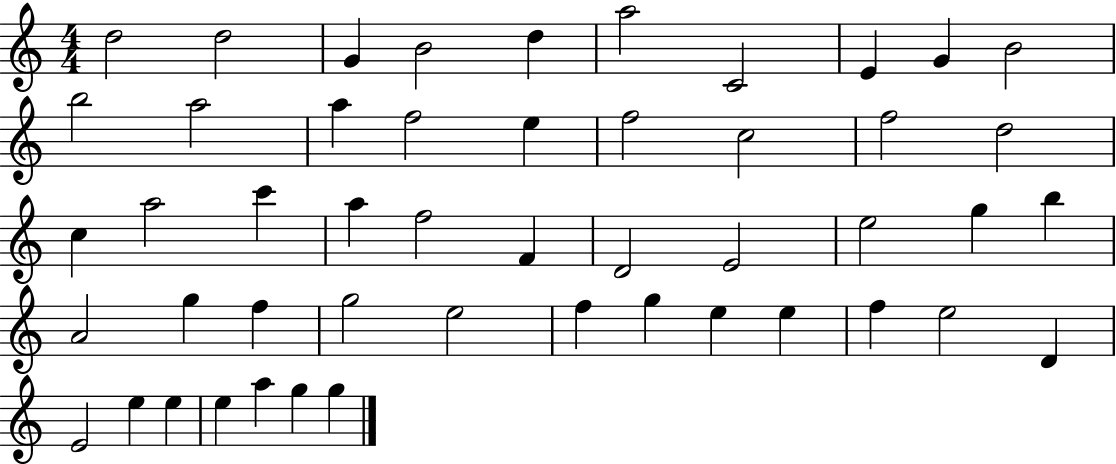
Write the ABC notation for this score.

X:1
T:
M:4/4
L:1/8
K:C
d4 d4 | G2 B4 d2 | a4 C4 | E2 G2 B4 |
b4 a4 | a2 f4 e2 | f4 c4 | f4 d4 |
c2 a4 c'2 | a2 f4 F2 | D4 E4 | e4 g2 b2 |
A4 g2 f2 | g4 e4 | f2 g2 e2 e2 | f2 e4 D2 |
E4 e2 e2 | e2 a2 g2 g2 |]